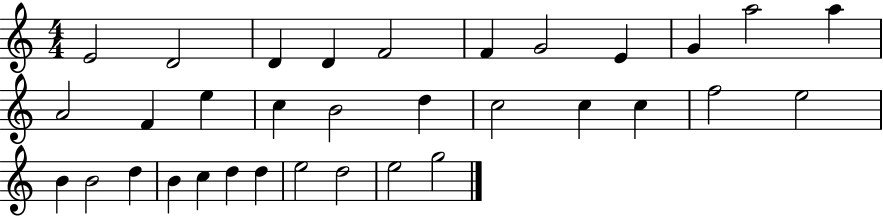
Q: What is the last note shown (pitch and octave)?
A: G5